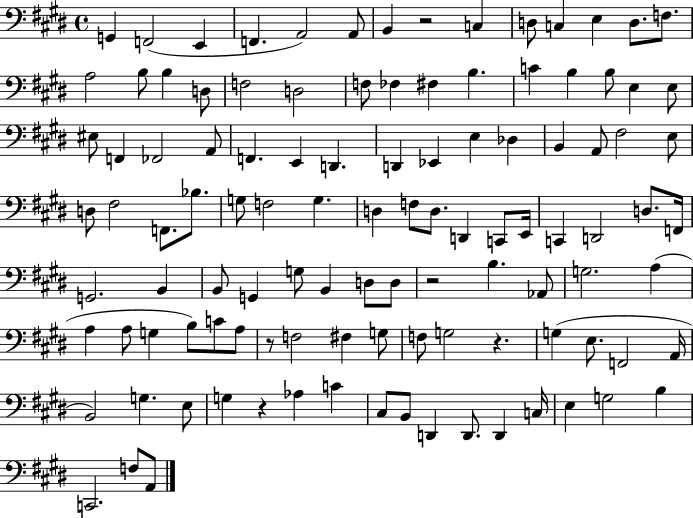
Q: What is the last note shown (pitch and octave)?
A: A2